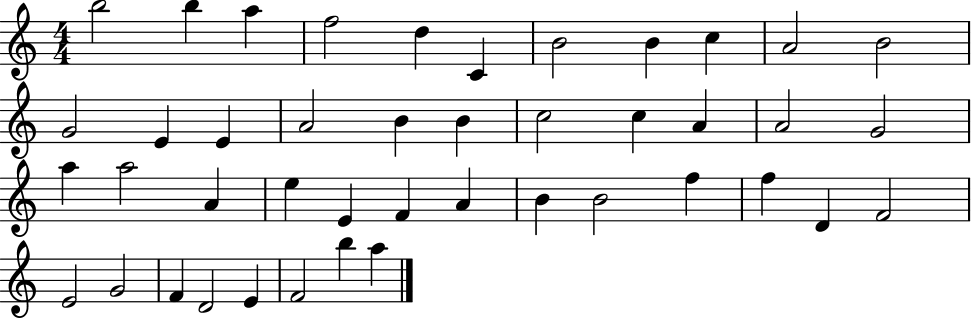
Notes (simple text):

B5/h B5/q A5/q F5/h D5/q C4/q B4/h B4/q C5/q A4/h B4/h G4/h E4/q E4/q A4/h B4/q B4/q C5/h C5/q A4/q A4/h G4/h A5/q A5/h A4/q E5/q E4/q F4/q A4/q B4/q B4/h F5/q F5/q D4/q F4/h E4/h G4/h F4/q D4/h E4/q F4/h B5/q A5/q